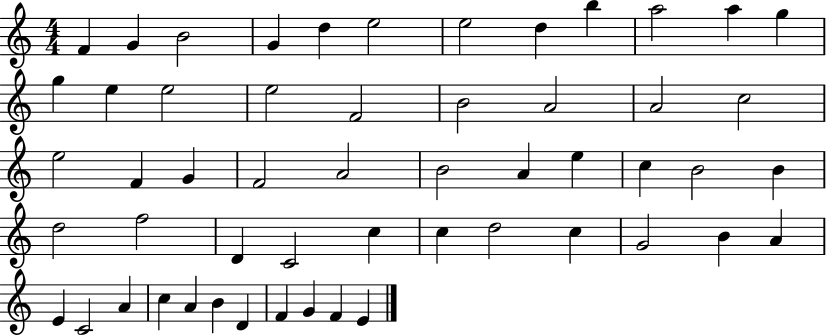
{
  \clef treble
  \numericTimeSignature
  \time 4/4
  \key c \major
  f'4 g'4 b'2 | g'4 d''4 e''2 | e''2 d''4 b''4 | a''2 a''4 g''4 | \break g''4 e''4 e''2 | e''2 f'2 | b'2 a'2 | a'2 c''2 | \break e''2 f'4 g'4 | f'2 a'2 | b'2 a'4 e''4 | c''4 b'2 b'4 | \break d''2 f''2 | d'4 c'2 c''4 | c''4 d''2 c''4 | g'2 b'4 a'4 | \break e'4 c'2 a'4 | c''4 a'4 b'4 d'4 | f'4 g'4 f'4 e'4 | \bar "|."
}